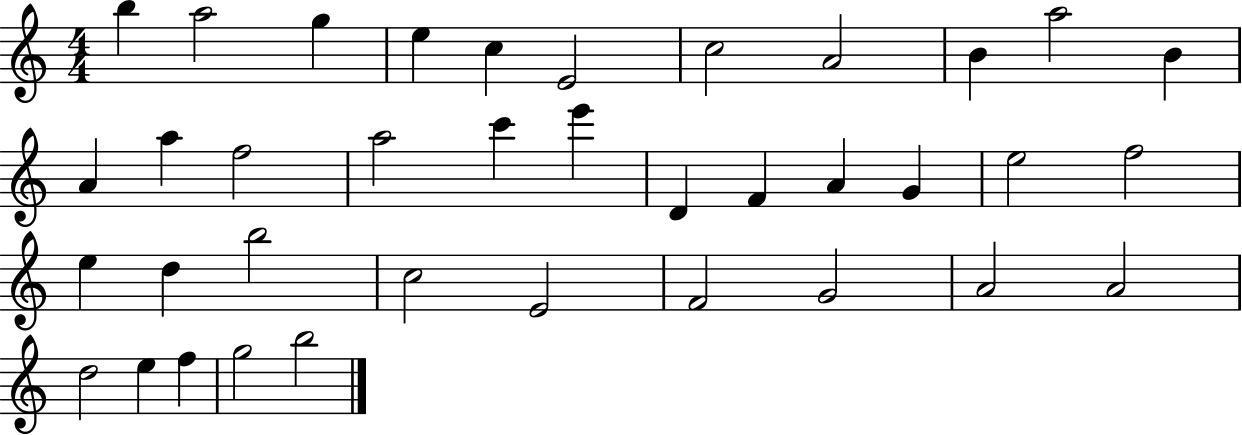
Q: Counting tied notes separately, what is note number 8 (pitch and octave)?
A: A4